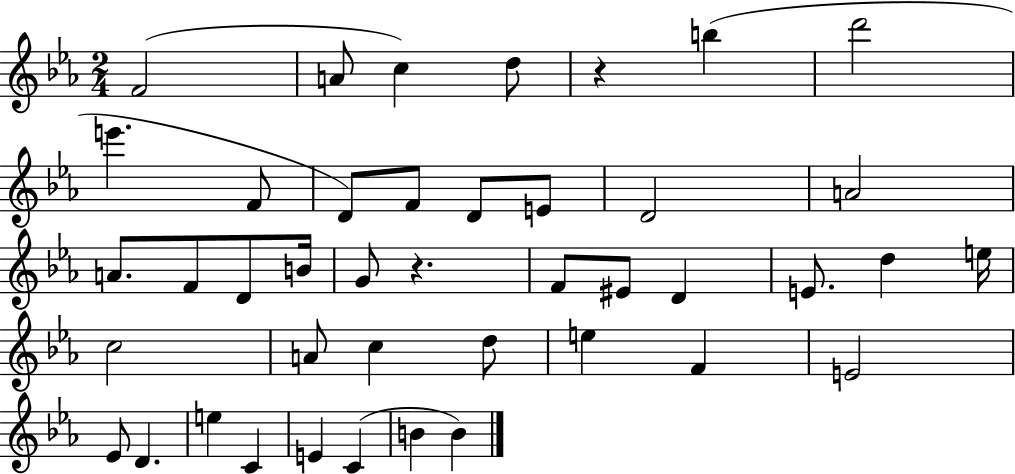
{
  \clef treble
  \numericTimeSignature
  \time 2/4
  \key ees \major
  f'2( | a'8 c''4) d''8 | r4 b''4( | d'''2 | \break e'''4. f'8 | d'8) f'8 d'8 e'8 | d'2 | a'2 | \break a'8. f'8 d'8 b'16 | g'8 r4. | f'8 eis'8 d'4 | e'8. d''4 e''16 | \break c''2 | a'8 c''4 d''8 | e''4 f'4 | e'2 | \break ees'8 d'4. | e''4 c'4 | e'4 c'4( | b'4 b'4) | \break \bar "|."
}